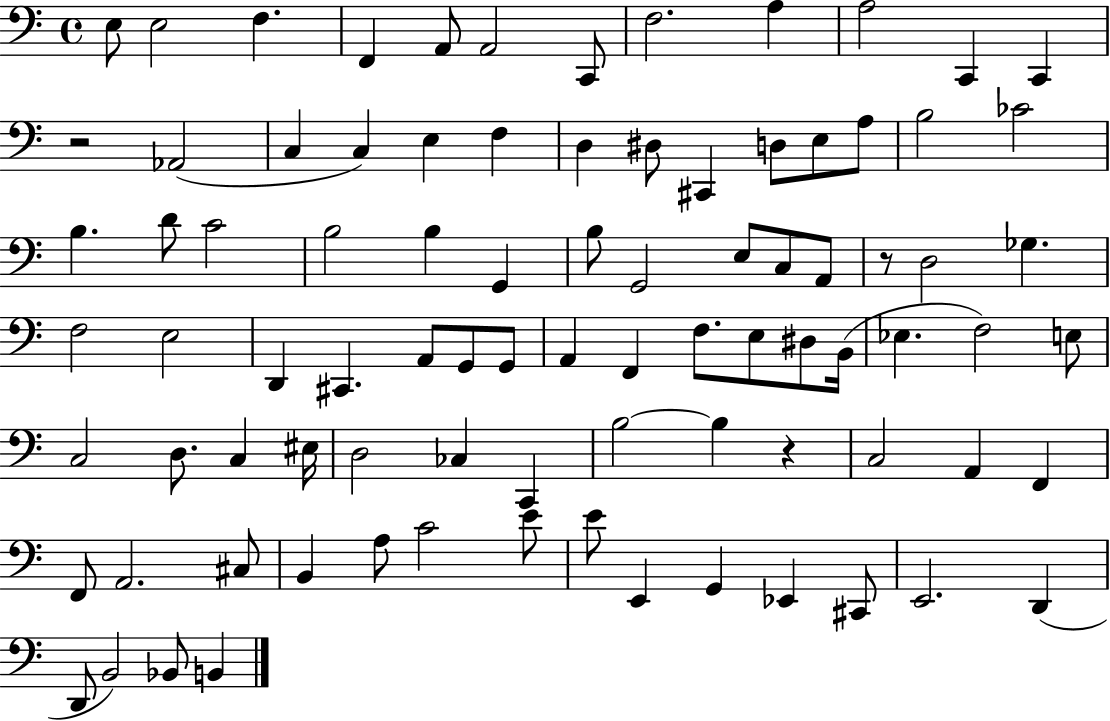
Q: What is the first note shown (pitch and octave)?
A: E3